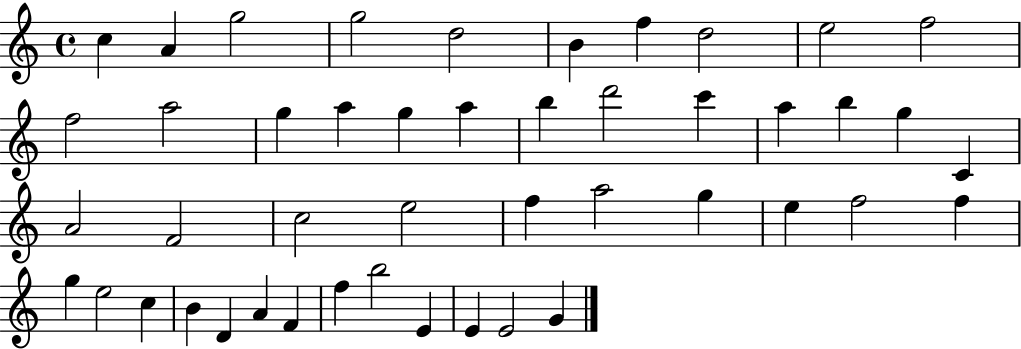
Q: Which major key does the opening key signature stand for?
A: C major